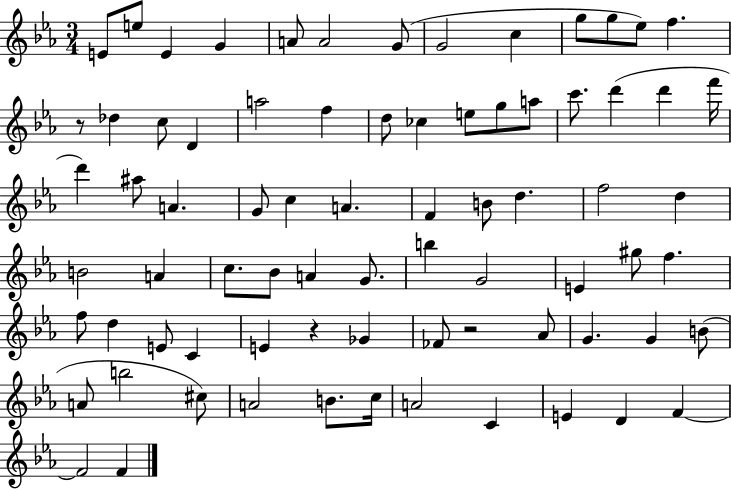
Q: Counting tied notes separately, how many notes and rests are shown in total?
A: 76